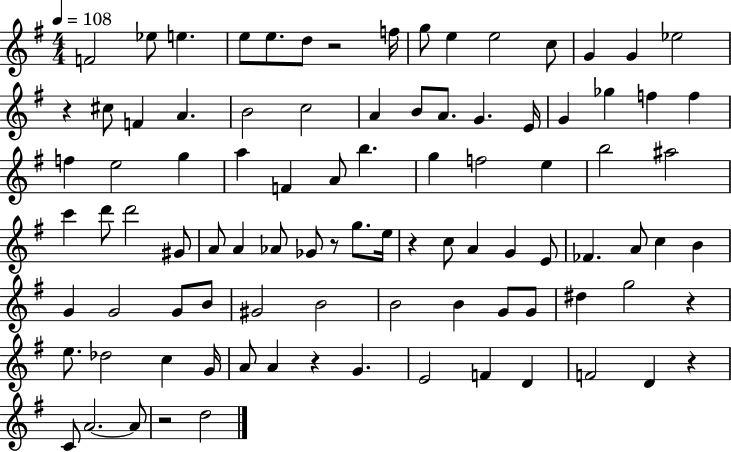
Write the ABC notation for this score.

X:1
T:
M:4/4
L:1/8
Q:1/4=108
K:G
=F4 _e =e3 | e e3/2 d z4 =f/2 | g e2 e4 c | G2 G2 _e4 |
z2 ^c =F2 A3 | B4 c4 | A2 B A3/2 G3 E/2 | G2 _g2 =f2 =f2 |
=f2 e4 g2 | a2 =F2 A b3 | g2 =f4 e2 | b4 ^a4 |
c'2 d' d'4 ^G | A A2 _A _G z =g3/2 e/2 | z2 c A2 G2 E | _F3 A c2 B2 |
G2 G4 G B | ^G4 B4 | B4 B2 G G | ^d2 g4 z2 |
e3/2 _d4 c2 G/2 | A A2 z2 G3 | E4 =F2 D2 | =F4 D2 z2 |
C A6- A | z4 d4 |]